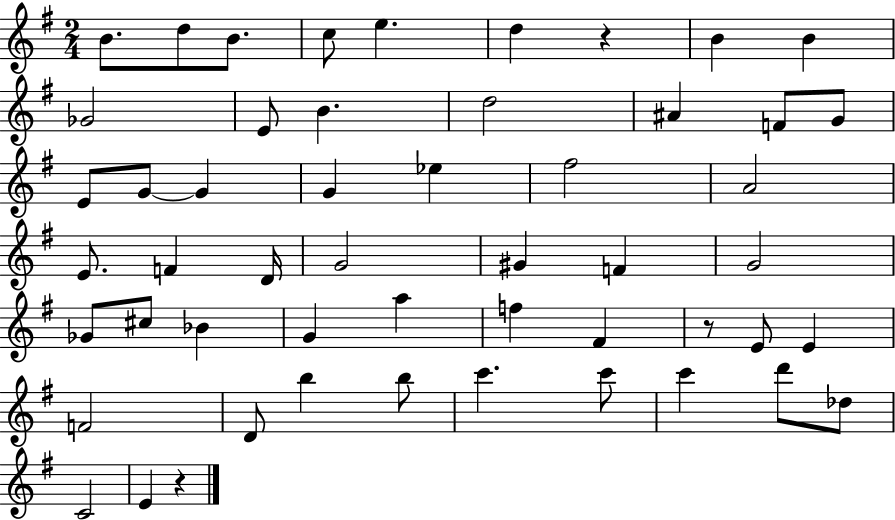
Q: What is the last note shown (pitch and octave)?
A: E4